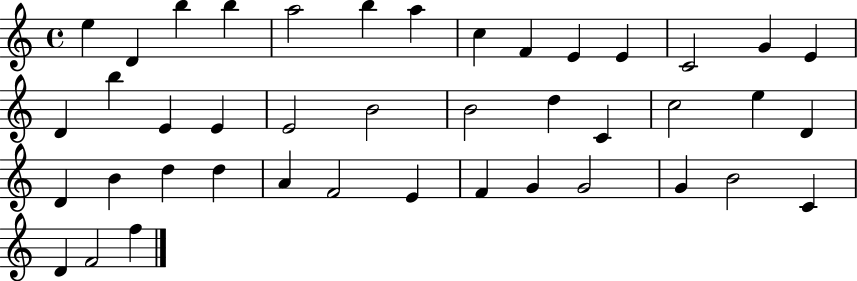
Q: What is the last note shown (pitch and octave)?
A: F5